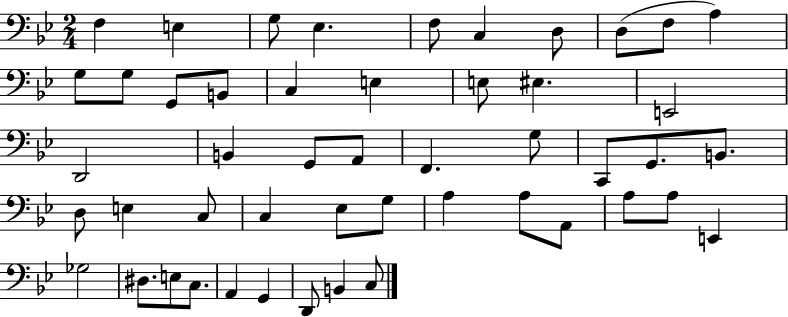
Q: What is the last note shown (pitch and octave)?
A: C3